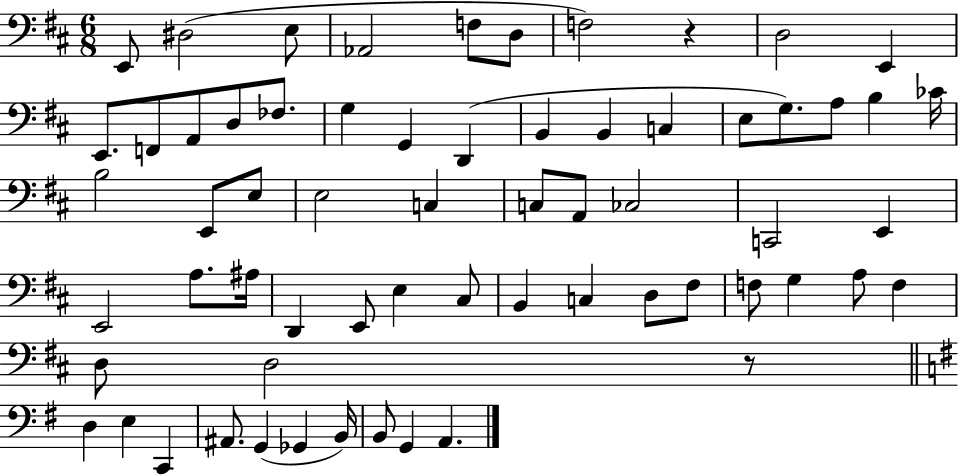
{
  \clef bass
  \numericTimeSignature
  \time 6/8
  \key d \major
  e,8 dis2( e8 | aes,2 f8 d8 | f2) r4 | d2 e,4 | \break e,8. f,8 a,8 d8 fes8. | g4 g,4 d,4( | b,4 b,4 c4 | e8 g8.) a8 b4 ces'16 | \break b2 e,8 e8 | e2 c4 | c8 a,8 ces2 | c,2 e,4 | \break e,2 a8. ais16 | d,4 e,8 e4 cis8 | b,4 c4 d8 fis8 | f8 g4 a8 f4 | \break d8 d2 r8 | \bar "||" \break \key g \major d4 e4 c,4 | ais,8. g,4( ges,4 b,16) | b,8 g,4 a,4. | \bar "|."
}